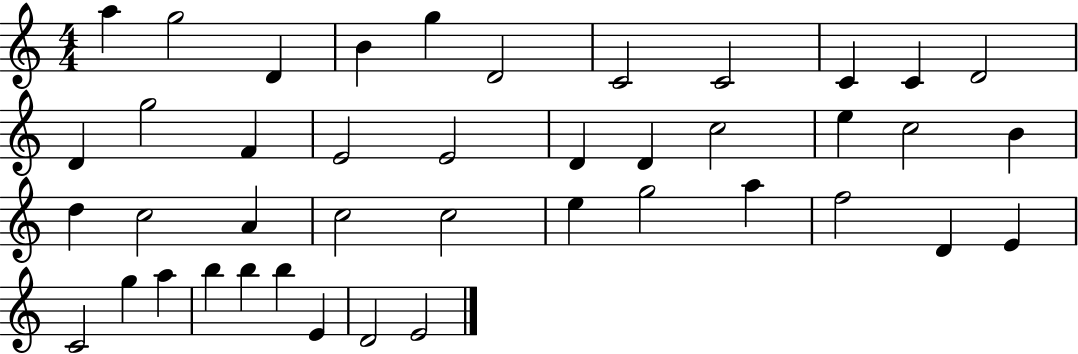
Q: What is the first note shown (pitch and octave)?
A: A5